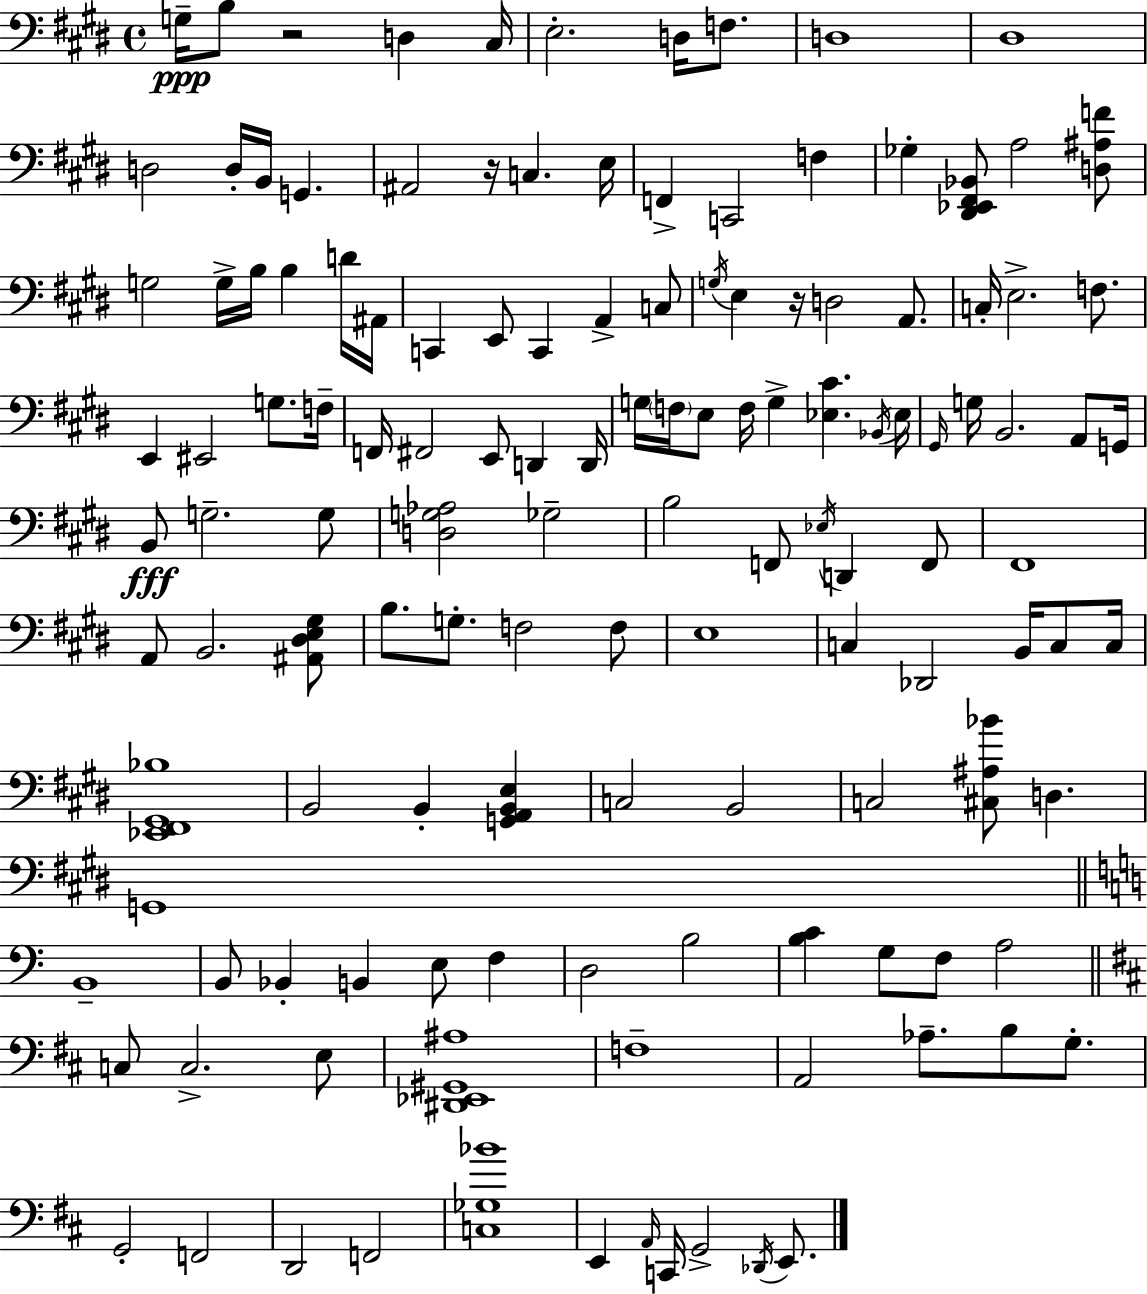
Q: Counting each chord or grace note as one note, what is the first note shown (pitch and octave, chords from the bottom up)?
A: G3